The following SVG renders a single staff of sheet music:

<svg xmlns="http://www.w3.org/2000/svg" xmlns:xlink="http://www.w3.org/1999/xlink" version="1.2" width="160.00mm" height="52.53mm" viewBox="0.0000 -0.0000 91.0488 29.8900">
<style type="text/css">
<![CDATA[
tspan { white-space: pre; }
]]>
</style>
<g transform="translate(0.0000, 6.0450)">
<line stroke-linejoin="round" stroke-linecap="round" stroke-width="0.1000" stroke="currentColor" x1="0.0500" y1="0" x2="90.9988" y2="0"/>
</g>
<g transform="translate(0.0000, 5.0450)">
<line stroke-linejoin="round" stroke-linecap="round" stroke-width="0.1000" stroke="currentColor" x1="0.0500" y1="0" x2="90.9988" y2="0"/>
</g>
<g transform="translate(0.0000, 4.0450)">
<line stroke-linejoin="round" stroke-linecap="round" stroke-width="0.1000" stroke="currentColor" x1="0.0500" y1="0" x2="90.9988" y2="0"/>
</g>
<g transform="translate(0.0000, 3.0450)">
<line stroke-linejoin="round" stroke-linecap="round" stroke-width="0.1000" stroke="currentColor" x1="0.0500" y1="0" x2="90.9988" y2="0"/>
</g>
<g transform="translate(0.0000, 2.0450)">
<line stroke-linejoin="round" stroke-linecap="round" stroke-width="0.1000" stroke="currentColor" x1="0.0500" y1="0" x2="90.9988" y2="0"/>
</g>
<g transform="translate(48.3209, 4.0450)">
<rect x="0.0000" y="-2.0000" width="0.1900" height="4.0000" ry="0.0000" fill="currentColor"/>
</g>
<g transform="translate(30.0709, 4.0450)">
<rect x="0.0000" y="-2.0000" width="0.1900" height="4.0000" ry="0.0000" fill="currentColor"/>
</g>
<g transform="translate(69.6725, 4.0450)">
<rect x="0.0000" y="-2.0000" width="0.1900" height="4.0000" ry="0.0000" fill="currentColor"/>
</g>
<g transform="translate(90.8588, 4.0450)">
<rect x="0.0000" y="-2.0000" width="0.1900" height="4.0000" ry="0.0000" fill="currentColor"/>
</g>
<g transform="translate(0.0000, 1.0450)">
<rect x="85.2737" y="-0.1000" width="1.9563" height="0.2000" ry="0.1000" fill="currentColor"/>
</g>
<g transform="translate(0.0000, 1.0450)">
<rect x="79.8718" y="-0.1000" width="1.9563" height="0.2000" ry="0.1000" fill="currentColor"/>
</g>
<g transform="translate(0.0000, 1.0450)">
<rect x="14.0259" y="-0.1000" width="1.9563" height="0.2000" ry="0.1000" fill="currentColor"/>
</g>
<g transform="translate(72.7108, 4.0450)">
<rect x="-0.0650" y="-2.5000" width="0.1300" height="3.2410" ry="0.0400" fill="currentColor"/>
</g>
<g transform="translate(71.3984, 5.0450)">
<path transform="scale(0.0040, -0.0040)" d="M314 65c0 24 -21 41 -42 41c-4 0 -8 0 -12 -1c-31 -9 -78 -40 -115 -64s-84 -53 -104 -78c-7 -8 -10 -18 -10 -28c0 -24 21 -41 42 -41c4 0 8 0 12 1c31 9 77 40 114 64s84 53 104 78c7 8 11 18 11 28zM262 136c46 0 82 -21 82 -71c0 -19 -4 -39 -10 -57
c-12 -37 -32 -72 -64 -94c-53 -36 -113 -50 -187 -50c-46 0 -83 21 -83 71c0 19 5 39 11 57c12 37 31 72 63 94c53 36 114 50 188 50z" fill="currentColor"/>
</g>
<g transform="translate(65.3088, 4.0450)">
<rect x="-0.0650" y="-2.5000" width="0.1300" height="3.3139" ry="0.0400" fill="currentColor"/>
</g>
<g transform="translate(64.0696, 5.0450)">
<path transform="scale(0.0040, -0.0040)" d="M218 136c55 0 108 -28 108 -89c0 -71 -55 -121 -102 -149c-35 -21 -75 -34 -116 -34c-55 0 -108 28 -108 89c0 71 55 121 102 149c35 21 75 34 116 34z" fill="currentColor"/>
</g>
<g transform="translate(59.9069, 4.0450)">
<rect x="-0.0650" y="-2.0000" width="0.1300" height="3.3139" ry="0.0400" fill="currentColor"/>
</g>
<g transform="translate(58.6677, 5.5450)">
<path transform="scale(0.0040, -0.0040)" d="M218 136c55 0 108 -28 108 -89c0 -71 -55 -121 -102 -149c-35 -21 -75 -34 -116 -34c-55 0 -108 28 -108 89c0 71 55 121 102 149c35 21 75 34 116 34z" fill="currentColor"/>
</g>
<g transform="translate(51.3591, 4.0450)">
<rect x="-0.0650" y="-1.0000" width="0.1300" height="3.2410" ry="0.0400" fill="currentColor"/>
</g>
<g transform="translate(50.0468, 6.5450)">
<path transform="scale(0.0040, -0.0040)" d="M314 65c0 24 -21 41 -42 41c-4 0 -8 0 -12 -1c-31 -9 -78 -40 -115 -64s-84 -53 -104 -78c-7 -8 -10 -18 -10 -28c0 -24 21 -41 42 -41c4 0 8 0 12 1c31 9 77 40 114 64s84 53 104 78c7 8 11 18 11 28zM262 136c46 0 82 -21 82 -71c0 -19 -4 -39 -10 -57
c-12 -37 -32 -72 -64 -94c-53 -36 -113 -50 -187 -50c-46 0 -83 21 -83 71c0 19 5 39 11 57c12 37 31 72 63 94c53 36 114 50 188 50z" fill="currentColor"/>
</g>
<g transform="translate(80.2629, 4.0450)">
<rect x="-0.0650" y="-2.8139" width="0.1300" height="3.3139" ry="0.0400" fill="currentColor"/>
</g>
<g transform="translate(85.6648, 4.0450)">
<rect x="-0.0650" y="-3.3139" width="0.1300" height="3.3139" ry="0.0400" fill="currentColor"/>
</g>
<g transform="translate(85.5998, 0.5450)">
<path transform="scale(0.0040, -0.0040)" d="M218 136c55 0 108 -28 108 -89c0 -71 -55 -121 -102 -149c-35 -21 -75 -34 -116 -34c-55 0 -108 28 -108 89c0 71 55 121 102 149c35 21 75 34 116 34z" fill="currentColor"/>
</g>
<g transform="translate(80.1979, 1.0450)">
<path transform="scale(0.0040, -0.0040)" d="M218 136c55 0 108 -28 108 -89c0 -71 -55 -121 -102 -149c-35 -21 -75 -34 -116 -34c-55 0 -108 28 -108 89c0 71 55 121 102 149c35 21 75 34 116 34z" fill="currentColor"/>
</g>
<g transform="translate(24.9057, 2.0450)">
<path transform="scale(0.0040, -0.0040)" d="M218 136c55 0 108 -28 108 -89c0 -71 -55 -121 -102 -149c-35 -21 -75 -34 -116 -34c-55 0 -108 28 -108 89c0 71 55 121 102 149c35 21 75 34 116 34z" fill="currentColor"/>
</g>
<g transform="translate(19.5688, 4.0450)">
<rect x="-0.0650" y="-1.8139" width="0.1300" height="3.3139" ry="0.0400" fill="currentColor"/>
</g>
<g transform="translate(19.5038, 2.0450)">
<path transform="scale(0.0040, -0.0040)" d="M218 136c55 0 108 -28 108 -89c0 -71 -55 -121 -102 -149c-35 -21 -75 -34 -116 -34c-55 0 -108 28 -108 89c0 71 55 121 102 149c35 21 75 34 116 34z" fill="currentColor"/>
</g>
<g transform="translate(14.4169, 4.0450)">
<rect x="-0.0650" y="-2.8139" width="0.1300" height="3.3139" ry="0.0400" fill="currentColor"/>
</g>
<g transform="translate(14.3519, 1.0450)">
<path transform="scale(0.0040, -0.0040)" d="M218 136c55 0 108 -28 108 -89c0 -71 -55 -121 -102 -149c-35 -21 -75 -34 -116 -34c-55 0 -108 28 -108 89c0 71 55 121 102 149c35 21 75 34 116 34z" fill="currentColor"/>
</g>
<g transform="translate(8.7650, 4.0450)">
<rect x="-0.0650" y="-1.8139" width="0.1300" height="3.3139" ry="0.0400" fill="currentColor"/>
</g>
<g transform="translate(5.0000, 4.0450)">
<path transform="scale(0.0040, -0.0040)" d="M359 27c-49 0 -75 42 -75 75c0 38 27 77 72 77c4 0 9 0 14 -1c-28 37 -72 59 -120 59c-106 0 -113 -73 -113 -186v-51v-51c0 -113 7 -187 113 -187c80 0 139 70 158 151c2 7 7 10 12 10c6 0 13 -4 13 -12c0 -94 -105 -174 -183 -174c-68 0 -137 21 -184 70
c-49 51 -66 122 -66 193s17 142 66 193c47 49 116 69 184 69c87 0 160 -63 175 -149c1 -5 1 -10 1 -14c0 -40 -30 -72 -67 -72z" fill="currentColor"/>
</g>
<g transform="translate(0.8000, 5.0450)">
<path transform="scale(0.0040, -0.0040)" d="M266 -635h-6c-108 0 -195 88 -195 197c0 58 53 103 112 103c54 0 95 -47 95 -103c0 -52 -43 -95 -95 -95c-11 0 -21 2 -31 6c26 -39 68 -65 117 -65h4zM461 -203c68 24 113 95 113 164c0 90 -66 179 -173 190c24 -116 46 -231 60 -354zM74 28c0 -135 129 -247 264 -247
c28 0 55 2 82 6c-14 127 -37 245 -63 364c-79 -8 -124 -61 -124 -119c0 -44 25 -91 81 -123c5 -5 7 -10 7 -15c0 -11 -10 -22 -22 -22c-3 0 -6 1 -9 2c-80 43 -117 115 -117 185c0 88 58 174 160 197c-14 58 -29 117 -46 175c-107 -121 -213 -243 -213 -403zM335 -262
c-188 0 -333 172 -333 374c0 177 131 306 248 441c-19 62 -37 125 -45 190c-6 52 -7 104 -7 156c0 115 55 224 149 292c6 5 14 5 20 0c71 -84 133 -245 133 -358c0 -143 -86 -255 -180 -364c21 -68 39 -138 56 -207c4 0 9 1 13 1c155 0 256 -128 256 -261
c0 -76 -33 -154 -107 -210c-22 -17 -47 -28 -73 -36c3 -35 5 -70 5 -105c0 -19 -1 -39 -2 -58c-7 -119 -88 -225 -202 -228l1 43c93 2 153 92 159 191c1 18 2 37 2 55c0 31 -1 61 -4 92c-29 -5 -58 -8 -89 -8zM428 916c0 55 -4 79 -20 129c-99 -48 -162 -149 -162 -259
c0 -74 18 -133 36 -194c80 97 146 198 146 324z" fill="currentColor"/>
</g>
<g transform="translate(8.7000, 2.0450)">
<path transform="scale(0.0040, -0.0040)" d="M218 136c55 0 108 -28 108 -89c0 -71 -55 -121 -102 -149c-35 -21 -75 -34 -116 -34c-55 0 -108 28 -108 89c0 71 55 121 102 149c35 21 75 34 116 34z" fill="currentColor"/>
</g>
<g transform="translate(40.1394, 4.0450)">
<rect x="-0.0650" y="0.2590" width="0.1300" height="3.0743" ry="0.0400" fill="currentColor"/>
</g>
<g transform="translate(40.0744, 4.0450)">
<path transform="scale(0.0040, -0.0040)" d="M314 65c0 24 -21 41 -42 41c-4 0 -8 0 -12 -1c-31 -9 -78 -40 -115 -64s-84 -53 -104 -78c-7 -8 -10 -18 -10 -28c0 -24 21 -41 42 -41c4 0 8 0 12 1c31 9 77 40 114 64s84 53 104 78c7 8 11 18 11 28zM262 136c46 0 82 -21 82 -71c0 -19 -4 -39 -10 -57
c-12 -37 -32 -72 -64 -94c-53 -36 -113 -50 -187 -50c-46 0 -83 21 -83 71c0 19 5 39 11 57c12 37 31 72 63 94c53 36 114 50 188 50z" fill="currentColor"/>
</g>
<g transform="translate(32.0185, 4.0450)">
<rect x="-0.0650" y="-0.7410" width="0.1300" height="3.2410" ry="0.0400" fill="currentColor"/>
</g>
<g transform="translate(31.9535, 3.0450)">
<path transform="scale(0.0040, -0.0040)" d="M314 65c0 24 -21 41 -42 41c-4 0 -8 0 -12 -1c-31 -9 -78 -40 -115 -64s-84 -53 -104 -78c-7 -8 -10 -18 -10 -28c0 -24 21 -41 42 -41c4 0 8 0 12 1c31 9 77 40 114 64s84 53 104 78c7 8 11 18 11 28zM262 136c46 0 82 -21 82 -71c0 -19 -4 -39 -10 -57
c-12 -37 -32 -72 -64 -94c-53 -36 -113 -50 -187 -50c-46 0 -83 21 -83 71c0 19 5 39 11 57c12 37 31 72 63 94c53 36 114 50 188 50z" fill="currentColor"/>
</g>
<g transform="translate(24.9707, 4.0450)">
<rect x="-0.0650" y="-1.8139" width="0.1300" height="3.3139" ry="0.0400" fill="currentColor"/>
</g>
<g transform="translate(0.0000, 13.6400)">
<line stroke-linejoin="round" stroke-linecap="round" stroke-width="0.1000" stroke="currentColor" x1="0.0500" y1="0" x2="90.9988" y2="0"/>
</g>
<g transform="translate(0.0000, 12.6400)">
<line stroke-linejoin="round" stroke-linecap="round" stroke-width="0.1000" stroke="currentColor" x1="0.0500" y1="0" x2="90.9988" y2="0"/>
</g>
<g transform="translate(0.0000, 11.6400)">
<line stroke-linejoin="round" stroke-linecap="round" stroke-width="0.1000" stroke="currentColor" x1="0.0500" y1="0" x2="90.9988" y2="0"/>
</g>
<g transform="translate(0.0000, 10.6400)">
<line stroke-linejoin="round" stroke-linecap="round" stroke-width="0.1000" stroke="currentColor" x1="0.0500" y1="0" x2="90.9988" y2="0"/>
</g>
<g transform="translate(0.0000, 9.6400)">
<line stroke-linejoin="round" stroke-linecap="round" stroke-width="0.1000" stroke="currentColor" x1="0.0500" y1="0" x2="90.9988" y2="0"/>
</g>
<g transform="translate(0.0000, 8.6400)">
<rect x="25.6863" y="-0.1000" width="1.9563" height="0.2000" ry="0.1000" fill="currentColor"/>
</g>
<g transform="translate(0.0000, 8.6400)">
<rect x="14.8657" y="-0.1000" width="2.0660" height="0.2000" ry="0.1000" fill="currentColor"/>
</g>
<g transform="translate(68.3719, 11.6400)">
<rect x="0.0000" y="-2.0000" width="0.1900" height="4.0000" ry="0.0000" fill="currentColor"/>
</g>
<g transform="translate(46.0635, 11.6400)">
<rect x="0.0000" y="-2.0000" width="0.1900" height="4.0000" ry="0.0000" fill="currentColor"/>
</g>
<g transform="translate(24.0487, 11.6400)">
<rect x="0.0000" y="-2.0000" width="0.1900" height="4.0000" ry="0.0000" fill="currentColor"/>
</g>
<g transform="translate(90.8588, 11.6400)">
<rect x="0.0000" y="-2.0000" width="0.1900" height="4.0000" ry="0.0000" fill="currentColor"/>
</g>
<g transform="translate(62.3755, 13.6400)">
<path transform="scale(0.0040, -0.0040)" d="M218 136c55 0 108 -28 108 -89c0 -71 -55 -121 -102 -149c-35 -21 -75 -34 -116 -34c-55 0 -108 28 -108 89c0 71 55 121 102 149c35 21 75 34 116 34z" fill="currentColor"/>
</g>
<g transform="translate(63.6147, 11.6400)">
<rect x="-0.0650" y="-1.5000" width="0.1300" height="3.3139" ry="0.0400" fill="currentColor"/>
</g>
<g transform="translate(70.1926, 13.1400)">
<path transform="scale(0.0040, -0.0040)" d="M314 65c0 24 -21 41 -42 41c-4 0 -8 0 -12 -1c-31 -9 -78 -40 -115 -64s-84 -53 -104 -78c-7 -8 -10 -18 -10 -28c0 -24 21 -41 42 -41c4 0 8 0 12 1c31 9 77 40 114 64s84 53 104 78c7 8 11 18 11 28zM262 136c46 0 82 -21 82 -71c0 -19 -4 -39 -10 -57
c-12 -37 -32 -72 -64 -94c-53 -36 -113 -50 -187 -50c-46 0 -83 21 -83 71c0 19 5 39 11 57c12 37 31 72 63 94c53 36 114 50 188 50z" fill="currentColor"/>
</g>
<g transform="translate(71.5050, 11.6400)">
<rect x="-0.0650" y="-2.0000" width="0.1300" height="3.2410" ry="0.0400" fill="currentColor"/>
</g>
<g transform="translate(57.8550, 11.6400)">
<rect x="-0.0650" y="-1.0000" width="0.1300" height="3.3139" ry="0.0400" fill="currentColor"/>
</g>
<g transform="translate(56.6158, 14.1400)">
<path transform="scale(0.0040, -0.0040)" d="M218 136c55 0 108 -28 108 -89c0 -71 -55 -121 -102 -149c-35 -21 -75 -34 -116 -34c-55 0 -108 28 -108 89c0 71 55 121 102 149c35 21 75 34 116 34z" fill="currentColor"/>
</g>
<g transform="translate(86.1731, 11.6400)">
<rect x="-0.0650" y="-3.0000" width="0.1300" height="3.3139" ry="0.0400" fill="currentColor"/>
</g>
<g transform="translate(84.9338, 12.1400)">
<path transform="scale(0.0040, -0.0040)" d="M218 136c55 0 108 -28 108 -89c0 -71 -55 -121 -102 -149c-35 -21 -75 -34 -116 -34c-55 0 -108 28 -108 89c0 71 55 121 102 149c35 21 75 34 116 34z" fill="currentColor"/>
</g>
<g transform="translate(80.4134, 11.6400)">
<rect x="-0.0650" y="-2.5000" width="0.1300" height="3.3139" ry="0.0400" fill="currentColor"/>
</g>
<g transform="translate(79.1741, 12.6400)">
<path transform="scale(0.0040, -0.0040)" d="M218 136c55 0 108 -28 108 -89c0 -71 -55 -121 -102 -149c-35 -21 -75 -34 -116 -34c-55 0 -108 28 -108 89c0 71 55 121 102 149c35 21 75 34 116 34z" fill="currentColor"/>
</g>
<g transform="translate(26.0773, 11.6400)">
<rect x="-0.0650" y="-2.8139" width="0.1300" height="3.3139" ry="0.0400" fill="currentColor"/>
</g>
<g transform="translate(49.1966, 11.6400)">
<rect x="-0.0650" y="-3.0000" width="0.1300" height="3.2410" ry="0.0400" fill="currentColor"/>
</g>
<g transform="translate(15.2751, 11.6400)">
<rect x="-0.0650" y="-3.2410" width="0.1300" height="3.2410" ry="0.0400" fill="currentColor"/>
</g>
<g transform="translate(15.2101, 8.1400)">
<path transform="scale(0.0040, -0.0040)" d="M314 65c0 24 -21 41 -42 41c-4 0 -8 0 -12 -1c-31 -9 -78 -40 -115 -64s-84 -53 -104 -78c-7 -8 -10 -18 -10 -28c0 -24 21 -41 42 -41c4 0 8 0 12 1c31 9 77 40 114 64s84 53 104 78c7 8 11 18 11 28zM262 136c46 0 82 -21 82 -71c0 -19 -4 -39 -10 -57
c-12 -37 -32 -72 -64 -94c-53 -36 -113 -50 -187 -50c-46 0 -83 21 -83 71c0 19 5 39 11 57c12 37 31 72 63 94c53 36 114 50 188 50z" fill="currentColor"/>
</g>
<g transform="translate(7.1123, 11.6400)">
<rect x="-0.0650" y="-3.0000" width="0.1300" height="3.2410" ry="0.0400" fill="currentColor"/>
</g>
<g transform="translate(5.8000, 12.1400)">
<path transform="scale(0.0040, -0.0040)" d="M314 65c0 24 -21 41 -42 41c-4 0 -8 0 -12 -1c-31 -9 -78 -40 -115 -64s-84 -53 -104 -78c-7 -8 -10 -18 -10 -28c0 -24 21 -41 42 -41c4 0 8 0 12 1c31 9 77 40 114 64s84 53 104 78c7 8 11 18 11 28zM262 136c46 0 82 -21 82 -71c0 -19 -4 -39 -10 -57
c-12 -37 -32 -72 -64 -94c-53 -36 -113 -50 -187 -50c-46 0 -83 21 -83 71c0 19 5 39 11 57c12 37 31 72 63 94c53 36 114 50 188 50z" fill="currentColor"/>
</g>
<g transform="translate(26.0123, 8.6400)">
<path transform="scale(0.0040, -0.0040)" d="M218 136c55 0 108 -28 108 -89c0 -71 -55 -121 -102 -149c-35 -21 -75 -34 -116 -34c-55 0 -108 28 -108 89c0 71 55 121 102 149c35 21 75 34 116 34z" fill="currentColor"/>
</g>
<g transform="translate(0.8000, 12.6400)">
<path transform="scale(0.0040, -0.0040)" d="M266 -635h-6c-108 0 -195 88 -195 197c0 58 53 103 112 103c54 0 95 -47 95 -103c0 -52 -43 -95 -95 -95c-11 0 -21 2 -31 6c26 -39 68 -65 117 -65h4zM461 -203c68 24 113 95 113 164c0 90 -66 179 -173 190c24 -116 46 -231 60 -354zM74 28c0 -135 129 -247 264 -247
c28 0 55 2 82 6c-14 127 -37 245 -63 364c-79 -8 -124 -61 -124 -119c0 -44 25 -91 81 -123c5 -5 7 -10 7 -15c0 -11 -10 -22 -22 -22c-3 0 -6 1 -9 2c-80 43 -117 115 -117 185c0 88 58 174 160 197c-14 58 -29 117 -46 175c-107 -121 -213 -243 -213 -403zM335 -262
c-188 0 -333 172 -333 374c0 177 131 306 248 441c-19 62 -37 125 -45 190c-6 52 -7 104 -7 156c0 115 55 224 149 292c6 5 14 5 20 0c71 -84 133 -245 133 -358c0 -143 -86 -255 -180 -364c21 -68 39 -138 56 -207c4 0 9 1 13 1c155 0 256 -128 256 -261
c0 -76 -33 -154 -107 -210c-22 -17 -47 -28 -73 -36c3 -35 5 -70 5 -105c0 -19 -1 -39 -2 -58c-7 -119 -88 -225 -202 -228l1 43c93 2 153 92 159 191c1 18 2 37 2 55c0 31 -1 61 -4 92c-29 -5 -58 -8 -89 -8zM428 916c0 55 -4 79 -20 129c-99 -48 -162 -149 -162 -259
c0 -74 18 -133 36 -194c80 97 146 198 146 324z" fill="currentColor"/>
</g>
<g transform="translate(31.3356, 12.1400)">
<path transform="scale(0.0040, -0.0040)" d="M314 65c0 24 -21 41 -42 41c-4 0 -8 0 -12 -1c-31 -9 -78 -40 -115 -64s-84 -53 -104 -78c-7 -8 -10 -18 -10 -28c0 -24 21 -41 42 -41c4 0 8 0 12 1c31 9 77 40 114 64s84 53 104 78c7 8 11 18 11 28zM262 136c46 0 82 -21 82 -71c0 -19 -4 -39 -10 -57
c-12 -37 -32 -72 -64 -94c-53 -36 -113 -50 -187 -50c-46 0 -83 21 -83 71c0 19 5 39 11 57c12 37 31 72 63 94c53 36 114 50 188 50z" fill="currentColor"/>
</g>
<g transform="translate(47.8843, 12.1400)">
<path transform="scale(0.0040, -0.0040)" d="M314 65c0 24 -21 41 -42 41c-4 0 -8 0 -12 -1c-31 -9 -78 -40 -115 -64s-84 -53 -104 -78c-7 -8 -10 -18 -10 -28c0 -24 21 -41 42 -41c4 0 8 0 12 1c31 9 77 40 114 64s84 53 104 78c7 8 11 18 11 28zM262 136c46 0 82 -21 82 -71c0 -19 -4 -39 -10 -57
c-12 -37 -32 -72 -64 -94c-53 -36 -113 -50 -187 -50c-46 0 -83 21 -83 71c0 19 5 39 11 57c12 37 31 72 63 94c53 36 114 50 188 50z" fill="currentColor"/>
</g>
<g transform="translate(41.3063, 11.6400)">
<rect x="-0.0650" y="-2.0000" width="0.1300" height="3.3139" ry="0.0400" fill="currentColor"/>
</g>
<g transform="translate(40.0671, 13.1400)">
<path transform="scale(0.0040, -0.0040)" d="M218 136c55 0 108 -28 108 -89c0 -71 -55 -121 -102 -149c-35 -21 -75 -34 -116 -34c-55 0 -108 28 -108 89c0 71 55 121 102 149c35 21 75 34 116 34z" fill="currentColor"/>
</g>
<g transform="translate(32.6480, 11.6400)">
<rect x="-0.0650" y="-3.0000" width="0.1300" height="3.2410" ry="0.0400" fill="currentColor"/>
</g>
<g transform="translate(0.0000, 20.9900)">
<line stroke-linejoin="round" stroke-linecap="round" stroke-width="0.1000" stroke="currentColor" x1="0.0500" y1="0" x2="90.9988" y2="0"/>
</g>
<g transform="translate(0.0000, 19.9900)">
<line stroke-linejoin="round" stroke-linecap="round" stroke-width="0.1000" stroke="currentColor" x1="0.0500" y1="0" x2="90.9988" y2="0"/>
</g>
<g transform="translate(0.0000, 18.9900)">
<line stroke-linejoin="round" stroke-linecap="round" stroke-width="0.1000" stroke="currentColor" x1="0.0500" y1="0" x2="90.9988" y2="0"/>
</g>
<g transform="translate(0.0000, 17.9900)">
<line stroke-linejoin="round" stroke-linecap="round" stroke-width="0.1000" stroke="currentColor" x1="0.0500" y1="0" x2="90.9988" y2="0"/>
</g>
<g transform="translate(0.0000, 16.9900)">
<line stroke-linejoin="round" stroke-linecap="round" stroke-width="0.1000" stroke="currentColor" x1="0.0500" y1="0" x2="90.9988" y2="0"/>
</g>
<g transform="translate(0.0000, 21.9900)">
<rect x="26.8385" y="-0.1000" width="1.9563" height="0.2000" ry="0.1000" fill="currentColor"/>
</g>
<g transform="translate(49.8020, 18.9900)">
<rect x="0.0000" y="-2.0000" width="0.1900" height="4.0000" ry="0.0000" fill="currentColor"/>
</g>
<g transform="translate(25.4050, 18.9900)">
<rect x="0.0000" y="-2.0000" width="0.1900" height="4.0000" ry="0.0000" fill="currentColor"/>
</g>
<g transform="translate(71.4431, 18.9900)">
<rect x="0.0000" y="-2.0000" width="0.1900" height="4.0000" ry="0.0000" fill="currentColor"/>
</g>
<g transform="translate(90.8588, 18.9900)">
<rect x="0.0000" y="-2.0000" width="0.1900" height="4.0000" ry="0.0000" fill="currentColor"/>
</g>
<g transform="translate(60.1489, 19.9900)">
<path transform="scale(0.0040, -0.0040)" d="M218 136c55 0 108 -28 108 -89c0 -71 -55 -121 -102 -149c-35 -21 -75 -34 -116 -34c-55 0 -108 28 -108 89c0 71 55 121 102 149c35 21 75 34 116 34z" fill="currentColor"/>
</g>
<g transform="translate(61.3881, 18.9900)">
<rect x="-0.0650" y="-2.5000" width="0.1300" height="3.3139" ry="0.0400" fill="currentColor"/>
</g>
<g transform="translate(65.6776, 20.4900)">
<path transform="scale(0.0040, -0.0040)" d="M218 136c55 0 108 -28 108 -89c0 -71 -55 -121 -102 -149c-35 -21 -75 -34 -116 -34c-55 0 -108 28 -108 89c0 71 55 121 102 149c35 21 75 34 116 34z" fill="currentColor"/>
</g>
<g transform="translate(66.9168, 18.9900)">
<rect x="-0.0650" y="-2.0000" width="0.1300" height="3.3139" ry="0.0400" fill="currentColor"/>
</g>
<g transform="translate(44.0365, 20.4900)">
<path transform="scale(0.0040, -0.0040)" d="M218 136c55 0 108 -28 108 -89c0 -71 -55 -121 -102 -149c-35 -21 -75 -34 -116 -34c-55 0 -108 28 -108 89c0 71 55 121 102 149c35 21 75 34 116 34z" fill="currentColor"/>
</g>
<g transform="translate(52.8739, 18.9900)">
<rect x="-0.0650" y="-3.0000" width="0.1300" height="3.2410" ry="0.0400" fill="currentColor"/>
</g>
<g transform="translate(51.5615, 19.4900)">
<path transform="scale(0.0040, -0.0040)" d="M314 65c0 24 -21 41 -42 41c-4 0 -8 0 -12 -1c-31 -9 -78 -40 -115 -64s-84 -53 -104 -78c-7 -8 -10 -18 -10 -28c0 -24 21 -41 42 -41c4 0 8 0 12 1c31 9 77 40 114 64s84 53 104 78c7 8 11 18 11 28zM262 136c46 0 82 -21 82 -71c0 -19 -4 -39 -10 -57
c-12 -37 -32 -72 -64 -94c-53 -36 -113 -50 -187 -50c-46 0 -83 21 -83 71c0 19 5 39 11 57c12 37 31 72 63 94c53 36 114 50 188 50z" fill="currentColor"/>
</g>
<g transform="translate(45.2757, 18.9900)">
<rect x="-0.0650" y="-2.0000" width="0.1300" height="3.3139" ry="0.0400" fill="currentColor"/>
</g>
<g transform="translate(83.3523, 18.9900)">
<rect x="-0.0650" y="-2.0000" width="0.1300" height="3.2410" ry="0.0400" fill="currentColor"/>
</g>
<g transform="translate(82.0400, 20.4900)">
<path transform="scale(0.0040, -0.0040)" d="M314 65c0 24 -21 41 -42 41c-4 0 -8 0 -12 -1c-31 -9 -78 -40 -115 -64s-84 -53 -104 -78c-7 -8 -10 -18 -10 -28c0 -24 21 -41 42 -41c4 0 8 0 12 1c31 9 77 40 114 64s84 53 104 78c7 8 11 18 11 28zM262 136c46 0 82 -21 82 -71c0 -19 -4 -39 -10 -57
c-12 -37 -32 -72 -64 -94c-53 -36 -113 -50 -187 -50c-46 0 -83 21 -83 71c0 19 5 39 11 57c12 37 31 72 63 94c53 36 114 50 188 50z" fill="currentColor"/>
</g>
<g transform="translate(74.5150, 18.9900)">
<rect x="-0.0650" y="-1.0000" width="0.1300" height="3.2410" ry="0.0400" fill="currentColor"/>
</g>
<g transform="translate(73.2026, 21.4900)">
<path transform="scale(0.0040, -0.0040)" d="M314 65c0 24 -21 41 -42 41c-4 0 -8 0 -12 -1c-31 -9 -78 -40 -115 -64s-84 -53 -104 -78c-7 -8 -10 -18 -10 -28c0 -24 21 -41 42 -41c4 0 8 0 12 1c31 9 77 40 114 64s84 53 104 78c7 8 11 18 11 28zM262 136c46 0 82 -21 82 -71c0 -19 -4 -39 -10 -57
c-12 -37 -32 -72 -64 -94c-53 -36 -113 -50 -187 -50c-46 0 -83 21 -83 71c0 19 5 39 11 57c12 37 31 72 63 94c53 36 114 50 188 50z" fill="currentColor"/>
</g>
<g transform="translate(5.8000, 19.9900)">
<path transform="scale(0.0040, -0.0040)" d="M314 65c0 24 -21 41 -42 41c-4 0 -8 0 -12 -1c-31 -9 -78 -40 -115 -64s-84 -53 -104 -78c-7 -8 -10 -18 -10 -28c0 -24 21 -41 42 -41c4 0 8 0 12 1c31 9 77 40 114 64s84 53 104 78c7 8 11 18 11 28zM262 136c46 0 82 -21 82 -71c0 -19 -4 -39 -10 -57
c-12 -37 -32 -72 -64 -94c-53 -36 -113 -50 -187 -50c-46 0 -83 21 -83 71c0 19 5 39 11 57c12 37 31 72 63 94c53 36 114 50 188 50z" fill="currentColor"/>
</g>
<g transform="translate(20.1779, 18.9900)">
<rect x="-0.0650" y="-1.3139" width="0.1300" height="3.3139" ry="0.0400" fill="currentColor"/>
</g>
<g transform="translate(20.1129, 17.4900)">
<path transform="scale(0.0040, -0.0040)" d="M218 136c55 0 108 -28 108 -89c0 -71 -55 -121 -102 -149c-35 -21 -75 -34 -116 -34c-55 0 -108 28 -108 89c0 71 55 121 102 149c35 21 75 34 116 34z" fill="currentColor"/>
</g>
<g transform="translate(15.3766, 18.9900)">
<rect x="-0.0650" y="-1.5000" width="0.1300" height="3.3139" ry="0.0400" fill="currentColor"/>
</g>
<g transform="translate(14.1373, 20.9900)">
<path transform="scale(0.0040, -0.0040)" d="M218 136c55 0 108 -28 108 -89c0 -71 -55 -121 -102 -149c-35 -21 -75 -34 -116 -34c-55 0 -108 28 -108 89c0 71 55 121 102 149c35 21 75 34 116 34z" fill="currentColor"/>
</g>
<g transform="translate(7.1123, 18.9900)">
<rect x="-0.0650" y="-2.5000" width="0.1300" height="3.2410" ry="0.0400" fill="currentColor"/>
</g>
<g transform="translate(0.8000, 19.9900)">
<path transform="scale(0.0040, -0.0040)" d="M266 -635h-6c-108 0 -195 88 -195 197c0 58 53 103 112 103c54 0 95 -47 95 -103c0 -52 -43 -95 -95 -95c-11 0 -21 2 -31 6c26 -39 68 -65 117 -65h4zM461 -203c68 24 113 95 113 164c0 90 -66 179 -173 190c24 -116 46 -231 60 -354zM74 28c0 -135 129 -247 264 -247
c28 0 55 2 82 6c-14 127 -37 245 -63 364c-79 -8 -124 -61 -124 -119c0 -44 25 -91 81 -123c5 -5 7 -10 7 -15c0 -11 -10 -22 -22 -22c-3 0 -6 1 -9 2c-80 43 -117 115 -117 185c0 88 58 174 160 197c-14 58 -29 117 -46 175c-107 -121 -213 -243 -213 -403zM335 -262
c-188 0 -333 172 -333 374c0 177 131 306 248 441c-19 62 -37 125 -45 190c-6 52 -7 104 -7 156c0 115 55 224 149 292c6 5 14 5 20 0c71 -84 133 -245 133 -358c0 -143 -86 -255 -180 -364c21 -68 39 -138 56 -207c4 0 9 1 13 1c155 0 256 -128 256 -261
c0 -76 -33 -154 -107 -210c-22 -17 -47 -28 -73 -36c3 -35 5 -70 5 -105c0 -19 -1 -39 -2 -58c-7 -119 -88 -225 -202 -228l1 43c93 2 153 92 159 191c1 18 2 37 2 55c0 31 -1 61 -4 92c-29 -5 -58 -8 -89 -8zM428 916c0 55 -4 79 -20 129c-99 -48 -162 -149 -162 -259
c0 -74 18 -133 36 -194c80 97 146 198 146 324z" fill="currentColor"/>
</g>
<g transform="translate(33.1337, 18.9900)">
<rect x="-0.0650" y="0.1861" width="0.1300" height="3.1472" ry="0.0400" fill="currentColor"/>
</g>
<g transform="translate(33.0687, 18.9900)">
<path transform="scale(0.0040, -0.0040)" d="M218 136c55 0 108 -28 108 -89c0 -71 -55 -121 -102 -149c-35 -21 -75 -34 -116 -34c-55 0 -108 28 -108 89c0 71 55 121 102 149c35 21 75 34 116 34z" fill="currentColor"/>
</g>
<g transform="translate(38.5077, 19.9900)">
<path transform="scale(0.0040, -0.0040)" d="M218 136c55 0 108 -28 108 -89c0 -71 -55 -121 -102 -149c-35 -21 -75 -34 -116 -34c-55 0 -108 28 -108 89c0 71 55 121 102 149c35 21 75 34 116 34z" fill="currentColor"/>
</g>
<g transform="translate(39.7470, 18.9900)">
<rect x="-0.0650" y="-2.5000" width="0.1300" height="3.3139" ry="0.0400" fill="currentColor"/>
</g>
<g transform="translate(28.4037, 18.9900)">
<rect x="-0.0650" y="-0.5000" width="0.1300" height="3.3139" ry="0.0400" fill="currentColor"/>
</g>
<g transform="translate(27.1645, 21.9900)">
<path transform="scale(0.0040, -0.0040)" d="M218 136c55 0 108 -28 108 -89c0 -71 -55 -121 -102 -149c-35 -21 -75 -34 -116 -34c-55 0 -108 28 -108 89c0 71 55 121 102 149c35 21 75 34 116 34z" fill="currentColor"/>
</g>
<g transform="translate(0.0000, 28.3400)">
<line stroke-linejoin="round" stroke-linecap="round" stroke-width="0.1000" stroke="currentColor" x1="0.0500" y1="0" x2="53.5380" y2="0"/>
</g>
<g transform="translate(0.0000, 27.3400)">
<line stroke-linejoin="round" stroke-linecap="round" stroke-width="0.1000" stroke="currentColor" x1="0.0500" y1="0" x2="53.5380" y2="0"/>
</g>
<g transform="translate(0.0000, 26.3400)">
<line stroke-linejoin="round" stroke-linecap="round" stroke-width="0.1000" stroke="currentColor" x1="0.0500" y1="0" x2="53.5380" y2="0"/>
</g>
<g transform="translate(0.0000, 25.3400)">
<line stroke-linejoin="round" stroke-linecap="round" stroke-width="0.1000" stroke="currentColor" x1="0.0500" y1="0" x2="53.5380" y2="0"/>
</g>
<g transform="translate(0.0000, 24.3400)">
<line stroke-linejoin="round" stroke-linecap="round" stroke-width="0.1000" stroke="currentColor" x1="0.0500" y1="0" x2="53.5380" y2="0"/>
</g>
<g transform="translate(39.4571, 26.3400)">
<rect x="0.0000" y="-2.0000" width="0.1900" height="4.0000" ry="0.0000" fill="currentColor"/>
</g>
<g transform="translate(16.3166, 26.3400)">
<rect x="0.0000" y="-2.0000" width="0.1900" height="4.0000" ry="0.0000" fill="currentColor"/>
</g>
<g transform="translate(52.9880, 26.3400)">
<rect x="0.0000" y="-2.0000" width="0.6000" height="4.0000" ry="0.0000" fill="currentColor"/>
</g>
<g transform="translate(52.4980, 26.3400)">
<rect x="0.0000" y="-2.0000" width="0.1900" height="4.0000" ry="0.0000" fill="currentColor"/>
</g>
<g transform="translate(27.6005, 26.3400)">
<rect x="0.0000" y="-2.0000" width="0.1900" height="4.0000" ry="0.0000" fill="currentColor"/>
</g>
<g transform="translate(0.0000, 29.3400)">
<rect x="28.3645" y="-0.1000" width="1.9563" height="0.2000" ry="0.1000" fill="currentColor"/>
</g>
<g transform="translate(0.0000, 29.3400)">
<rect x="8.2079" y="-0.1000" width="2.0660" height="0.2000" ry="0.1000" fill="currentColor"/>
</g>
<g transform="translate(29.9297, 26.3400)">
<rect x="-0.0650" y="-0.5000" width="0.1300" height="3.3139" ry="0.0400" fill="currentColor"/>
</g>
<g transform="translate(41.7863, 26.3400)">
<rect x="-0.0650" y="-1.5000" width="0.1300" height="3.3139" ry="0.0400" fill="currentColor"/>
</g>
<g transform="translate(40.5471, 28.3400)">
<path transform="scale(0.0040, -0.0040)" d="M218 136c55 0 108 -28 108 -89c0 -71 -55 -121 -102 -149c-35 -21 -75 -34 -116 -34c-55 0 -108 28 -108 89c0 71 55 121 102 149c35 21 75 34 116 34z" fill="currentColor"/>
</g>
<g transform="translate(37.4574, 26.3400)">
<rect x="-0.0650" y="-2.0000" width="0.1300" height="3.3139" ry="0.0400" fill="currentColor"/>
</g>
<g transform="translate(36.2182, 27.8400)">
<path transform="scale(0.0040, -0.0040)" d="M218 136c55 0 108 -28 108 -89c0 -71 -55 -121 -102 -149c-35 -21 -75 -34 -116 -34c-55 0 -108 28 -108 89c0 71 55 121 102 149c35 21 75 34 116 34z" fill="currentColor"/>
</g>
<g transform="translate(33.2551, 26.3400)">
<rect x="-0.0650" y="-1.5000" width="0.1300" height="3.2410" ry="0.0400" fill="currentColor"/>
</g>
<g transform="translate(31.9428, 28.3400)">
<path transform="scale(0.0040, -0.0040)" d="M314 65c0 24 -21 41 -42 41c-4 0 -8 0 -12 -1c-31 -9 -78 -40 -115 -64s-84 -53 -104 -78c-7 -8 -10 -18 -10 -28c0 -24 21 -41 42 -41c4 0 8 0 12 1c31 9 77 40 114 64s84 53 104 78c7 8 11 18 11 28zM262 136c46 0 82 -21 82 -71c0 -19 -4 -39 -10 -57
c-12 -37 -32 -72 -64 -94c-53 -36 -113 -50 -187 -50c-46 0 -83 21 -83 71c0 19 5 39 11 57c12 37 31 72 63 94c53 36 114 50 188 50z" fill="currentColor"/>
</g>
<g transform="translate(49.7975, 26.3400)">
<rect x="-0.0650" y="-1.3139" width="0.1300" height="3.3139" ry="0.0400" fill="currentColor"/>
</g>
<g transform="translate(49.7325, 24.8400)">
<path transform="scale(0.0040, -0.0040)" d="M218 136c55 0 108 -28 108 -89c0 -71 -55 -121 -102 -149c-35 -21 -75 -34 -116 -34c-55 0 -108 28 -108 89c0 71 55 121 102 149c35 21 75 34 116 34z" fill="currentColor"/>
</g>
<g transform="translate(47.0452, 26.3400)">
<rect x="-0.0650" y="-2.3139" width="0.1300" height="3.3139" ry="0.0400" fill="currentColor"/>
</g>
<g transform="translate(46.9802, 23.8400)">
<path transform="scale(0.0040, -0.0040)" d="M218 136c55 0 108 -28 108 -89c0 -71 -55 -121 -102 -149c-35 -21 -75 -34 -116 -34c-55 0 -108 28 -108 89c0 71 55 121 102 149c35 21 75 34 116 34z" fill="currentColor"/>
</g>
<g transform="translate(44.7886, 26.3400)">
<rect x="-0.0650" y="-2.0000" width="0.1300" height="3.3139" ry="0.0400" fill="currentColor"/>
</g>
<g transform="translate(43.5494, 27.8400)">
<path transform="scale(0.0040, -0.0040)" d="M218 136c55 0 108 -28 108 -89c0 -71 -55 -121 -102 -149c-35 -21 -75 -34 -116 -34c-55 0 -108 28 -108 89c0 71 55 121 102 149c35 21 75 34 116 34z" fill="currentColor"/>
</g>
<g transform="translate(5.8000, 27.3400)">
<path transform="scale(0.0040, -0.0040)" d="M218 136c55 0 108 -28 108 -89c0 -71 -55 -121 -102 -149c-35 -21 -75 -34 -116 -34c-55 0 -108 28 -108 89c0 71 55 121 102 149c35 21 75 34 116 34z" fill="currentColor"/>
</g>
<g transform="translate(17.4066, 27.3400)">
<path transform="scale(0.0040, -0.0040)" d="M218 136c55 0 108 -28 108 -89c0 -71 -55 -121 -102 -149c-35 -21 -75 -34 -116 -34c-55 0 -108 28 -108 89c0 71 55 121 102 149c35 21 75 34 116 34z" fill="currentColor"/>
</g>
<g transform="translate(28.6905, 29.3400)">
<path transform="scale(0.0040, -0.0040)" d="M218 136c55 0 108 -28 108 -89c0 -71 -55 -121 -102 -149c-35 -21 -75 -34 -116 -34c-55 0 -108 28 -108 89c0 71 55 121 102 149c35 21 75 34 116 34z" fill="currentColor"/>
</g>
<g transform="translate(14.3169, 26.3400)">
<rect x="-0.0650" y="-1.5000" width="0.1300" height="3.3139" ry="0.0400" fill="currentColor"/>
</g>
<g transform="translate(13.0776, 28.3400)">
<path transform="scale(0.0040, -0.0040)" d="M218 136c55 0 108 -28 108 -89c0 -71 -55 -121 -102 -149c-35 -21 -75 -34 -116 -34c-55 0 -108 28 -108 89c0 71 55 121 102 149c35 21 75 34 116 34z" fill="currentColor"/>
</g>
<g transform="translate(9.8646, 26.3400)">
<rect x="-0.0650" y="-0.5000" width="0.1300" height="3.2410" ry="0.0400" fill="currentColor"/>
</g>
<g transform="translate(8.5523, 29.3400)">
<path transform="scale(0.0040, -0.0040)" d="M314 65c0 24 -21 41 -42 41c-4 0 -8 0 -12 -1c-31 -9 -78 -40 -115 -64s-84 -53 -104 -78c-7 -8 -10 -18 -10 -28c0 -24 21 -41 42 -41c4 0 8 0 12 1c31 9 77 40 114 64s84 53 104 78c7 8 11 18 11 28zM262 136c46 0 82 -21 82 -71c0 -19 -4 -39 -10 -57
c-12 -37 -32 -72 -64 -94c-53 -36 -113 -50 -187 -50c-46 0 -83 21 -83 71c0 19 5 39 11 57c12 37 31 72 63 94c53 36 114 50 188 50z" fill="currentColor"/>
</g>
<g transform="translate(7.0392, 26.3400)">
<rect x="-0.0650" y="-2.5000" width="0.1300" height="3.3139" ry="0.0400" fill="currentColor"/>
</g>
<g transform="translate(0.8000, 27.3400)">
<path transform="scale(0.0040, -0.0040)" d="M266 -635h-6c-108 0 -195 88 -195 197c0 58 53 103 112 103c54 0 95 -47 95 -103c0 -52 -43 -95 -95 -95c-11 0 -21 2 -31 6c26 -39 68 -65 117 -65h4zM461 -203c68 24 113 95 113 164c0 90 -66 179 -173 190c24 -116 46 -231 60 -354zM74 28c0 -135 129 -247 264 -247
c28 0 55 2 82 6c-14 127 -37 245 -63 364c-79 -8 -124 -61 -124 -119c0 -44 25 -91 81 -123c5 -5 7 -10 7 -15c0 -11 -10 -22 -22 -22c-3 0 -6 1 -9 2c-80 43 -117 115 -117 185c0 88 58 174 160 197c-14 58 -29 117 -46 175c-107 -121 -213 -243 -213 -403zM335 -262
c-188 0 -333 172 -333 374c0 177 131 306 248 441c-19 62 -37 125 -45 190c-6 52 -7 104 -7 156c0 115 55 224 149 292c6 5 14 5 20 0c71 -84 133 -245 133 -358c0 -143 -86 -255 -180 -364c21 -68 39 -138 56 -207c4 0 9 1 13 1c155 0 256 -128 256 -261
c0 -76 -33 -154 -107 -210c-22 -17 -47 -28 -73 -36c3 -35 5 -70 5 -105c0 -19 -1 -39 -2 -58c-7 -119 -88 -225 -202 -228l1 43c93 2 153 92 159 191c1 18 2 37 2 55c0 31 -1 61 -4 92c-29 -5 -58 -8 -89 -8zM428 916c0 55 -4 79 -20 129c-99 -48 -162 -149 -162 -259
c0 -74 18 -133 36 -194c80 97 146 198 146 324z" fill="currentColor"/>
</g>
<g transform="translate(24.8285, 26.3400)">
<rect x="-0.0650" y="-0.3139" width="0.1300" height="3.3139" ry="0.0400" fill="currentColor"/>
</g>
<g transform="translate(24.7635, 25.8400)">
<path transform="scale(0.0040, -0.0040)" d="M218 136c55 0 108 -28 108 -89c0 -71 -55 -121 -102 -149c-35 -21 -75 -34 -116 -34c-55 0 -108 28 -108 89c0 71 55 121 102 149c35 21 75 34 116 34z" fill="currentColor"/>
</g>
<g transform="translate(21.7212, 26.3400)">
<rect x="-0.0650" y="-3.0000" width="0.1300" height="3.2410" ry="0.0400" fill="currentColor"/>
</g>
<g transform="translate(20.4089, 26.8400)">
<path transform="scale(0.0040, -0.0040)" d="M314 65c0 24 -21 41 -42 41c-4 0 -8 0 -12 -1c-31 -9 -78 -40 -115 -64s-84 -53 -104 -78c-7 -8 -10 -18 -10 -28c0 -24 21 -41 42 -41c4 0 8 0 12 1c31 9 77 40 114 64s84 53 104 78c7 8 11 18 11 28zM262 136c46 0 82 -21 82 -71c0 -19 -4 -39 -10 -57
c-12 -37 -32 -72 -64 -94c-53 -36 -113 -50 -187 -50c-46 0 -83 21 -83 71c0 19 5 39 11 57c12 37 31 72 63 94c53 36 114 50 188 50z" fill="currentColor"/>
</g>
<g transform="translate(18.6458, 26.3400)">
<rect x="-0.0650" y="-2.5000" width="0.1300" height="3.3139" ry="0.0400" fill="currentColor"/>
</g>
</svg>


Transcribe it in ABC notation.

X:1
T:
M:C
L:1/8
K:C
f2 a2 f2 f2 | d4 B4 | D4 F2 G2 | G4 a2 b2 |
A4 b4 | a2 A4 F2 | A4 D2 E2 | F4 G2 A2 |
G4 E2 e2 | C2 B2 G2 F2 | A4 G2 F2 | D4 F4 |
G2 C4 E2 | G2 A4 c2 | C2 E4 F2 | E2 F2 g2 e2 |]